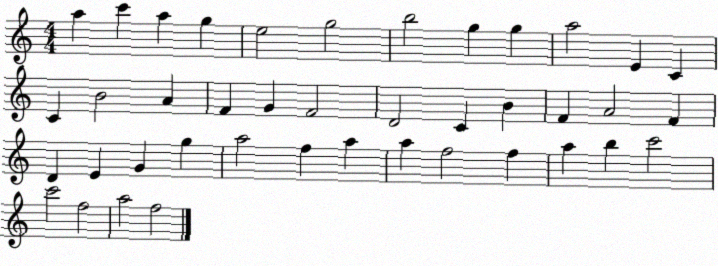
X:1
T:
M:4/4
L:1/8
K:C
a2 c'2 a2 g2 | e4 g4 | b4 g2 g2 | a4 E2 C2 |
C2 B4 A2 | F2 G2 F4 | D4 C2 B2 | F2 A4 F2 |
D2 E2 G2 g2 | a4 f2 a2 | a2 f4 f2 | a2 b2 c'4 |
c'4 f4 | a4 f4 |]